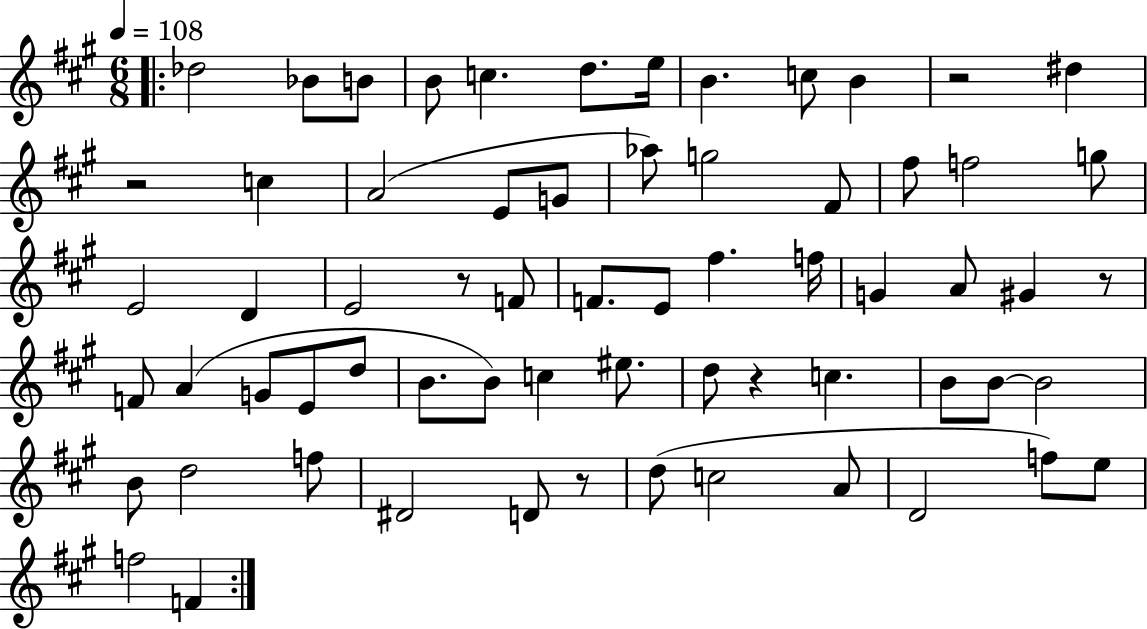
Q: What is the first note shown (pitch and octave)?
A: Db5